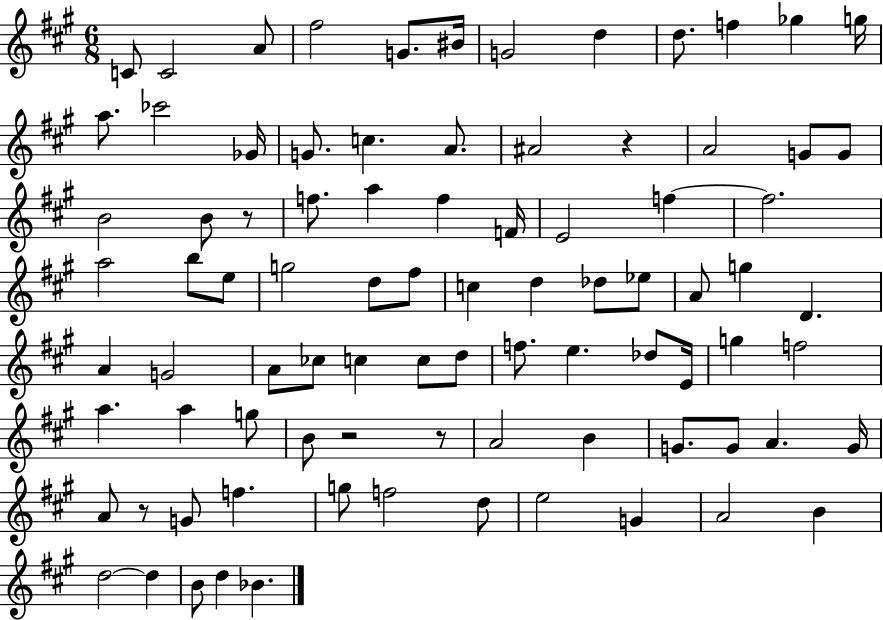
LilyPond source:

{
  \clef treble
  \numericTimeSignature
  \time 6/8
  \key a \major
  c'8 c'2 a'8 | fis''2 g'8. bis'16 | g'2 d''4 | d''8. f''4 ges''4 g''16 | \break a''8. ces'''2 ges'16 | g'8. c''4. a'8. | ais'2 r4 | a'2 g'8 g'8 | \break b'2 b'8 r8 | f''8. a''4 f''4 f'16 | e'2 f''4~ | f''2. | \break a''2 b''8 e''8 | g''2 d''8 fis''8 | c''4 d''4 des''8 ees''8 | a'8 g''4 d'4. | \break a'4 g'2 | a'8 ces''8 c''4 c''8 d''8 | f''8. e''4. des''8 e'16 | g''4 f''2 | \break a''4. a''4 g''8 | b'8 r2 r8 | a'2 b'4 | g'8. g'8 a'4. g'16 | \break a'8 r8 g'8 f''4. | g''8 f''2 d''8 | e''2 g'4 | a'2 b'4 | \break d''2~ d''4 | b'8 d''4 bes'4. | \bar "|."
}